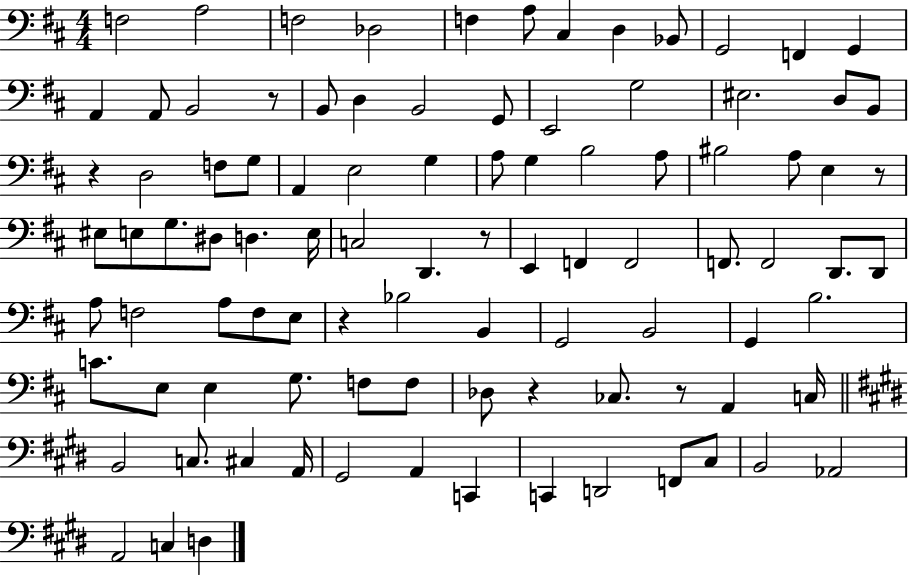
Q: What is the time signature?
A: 4/4